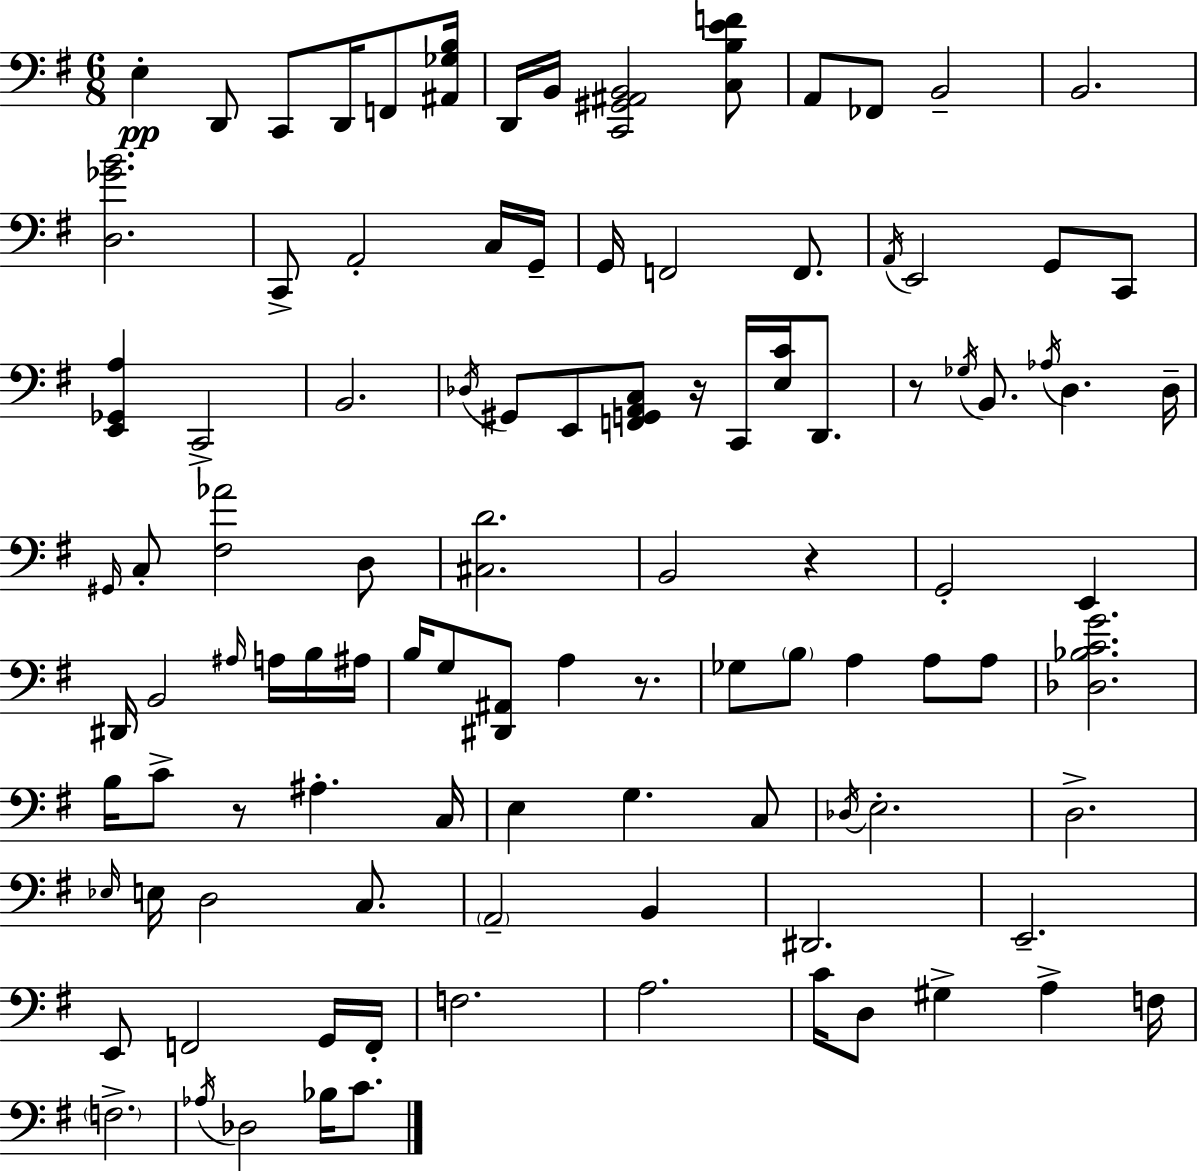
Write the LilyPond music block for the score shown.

{
  \clef bass
  \numericTimeSignature
  \time 6/8
  \key g \major
  e4-.\pp d,8 c,8 d,16 f,8 <ais, ges b>16 | d,16 b,16 <c, gis, ais, b,>2 <c b e' f'>8 | a,8 fes,8 b,2-- | b,2. | \break <d ges' b'>2. | c,8-> a,2-. c16 g,16-- | g,16 f,2 f,8. | \acciaccatura { a,16 } e,2 g,8 c,8 | \break <e, ges, a>4 c,2-> | b,2. | \acciaccatura { des16 } gis,8 e,8 <f, g, a, c>8 r16 c,16 <e c'>16 d,8. | r8 \acciaccatura { ges16 } b,8. \acciaccatura { aes16 } d4. d16-- | \break \grace { gis,16 } c8-. <fis aes'>2 d8 | <cis d'>2. | b,2 r4 | g,2-. e,4 | \break dis,16 b,2 \grace { ais16 } a16 b16 ais16 | b16 g8 <dis, ais,>8 a4 r8. | ges8 \parenthesize b8 a4 a8 a8 | <des bes c' g'>2. | \break b16 c'8-> r8 ais4.-. c16 | e4 g4. c8 | \acciaccatura { des16 } e2.-. | d2.-> | \break \grace { ees16 } e16 d2 c8. | \parenthesize a,2-- b,4 | dis,2. | e,2.-- | \break e,8 f,2 g,16 f,16-. | f2. | a2. | c'16 d8 gis4-> a4-> f16 | \break \parenthesize f2.-> | \acciaccatura { aes16 } des2 bes16 c'8. | \bar "|."
}